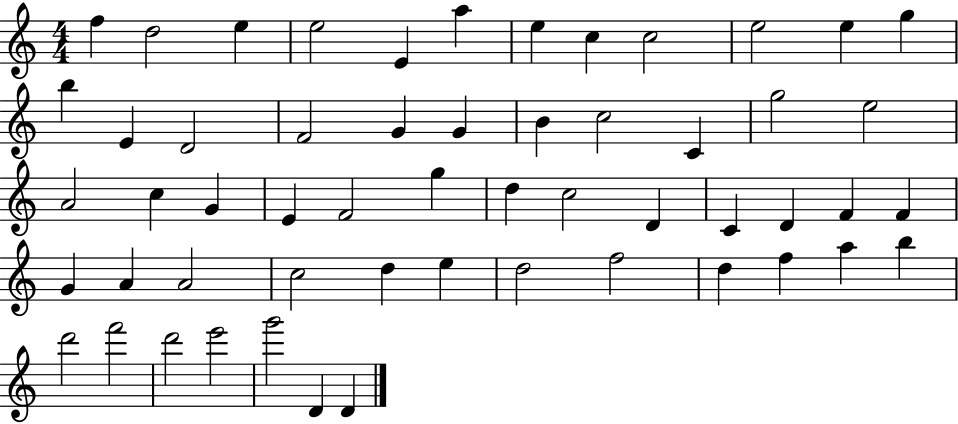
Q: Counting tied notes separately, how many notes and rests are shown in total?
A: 55